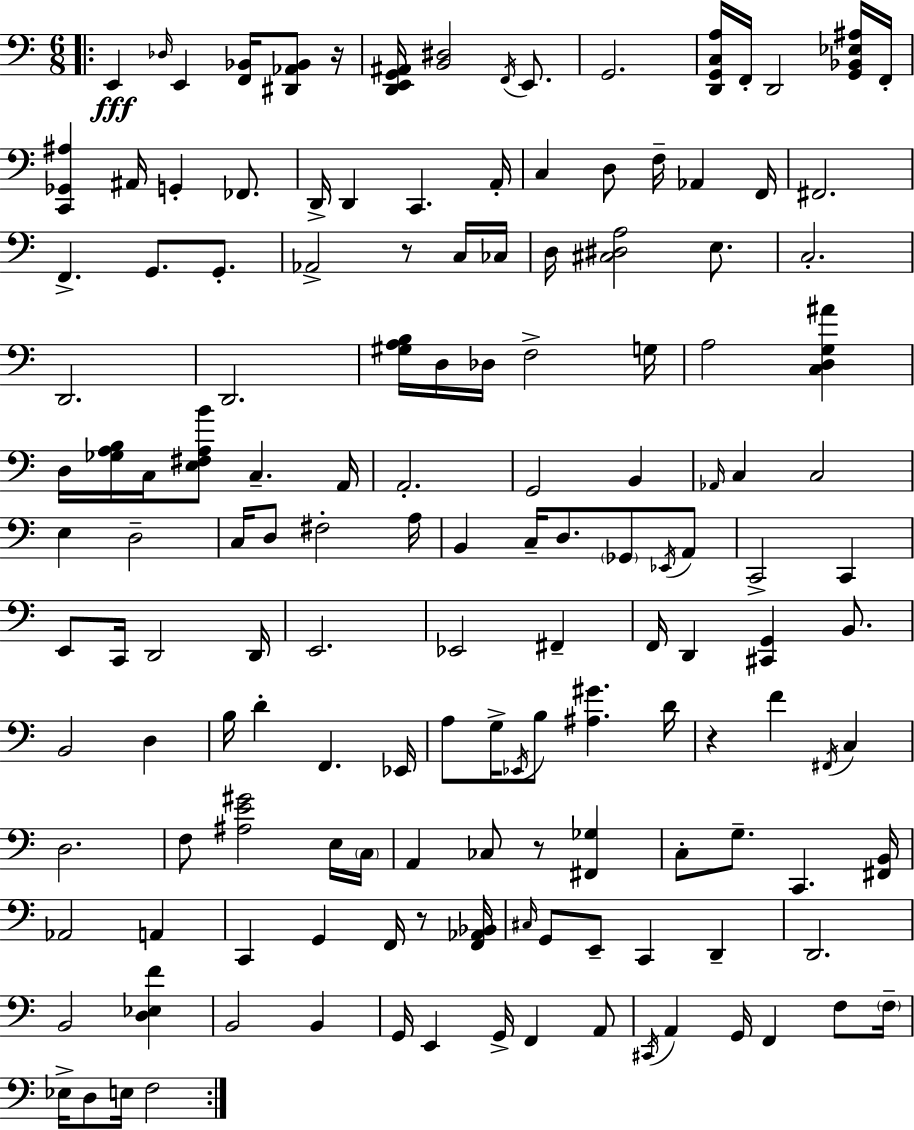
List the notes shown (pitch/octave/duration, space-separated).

E2/q {Db3/s} E2/q [F2,Bb2]/s [D#2,Ab2,Bb2]/e R/s [D2,E2,G2,A#2]/s [B2,D#3]/h {F2/s} E2/e. G2/h. [D2,G2,C3,A3]/s F2/s D2/h [G2,Bb2,Eb3,A#3]/s F2/s [C2,Gb2,A#3]/q A#2/s G2/q Fb2/e. D2/s D2/q C2/q. A2/s C3/q D3/e F3/s Ab2/q F2/s F#2/h. F2/q. G2/e. G2/e. Ab2/h R/e C3/s Cb3/s D3/s [C#3,D#3,A3]/h E3/e. C3/h. D2/h. D2/h. [G#3,A3,B3]/s D3/s Db3/s F3/h G3/s A3/h [C3,D3,G3,A#4]/q D3/s [Gb3,A3,B3]/s C3/s [E3,F#3,A3,B4]/e C3/q. A2/s A2/h. G2/h B2/q {Ab2/s} C3/q C3/h E3/q D3/h C3/s D3/e F#3/h A3/s B2/q C3/s D3/e. Gb2/e {Eb2/s} A2/e C2/h C2/q E2/e C2/s D2/h D2/s E2/h. Eb2/h F#2/q F2/s D2/q [C#2,G2]/q B2/e. B2/h D3/q B3/s D4/q F2/q. Eb2/s A3/e G3/s {Eb2/s} B3/e [A#3,G#4]/q. D4/s R/q F4/q {F#2/s} C3/q D3/h. F3/e [A#3,E4,G#4]/h E3/s C3/s A2/q Cb3/e R/e [F#2,Gb3]/q C3/e G3/e. C2/q. [F#2,B2]/s Ab2/h A2/q C2/q G2/q F2/s R/e [F2,Ab2,Bb2]/s {C#3/s} G2/e E2/e C2/q D2/q D2/h. B2/h [D3,Eb3,F4]/q B2/h B2/q G2/s E2/q G2/s F2/q A2/e {C#2/s} A2/q G2/s F2/q F3/e F3/s Eb3/s D3/e E3/s F3/h